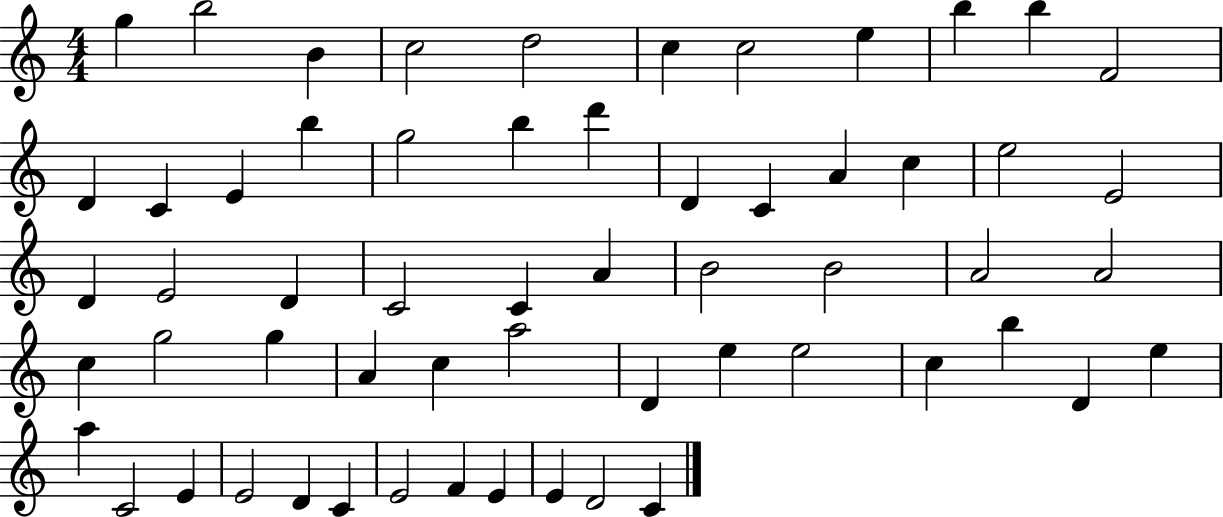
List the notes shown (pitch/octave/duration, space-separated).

G5/q B5/h B4/q C5/h D5/h C5/q C5/h E5/q B5/q B5/q F4/h D4/q C4/q E4/q B5/q G5/h B5/q D6/q D4/q C4/q A4/q C5/q E5/h E4/h D4/q E4/h D4/q C4/h C4/q A4/q B4/h B4/h A4/h A4/h C5/q G5/h G5/q A4/q C5/q A5/h D4/q E5/q E5/h C5/q B5/q D4/q E5/q A5/q C4/h E4/q E4/h D4/q C4/q E4/h F4/q E4/q E4/q D4/h C4/q